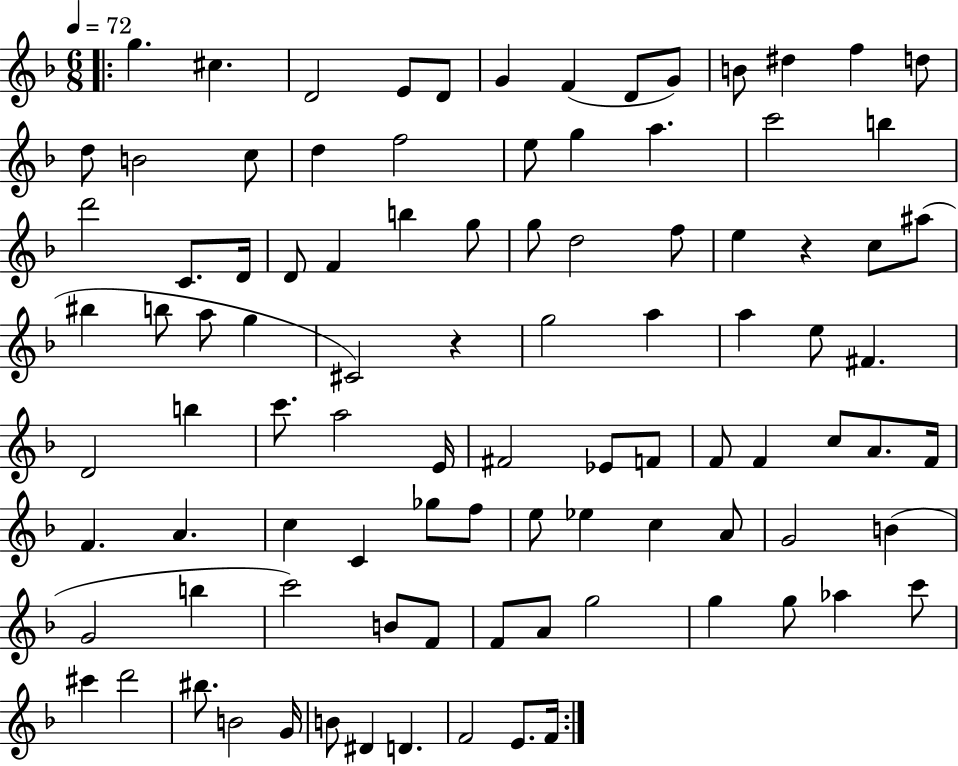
{
  \clef treble
  \numericTimeSignature
  \time 6/8
  \key f \major
  \tempo 4 = 72
  \repeat volta 2 { \bar ".|:" g''4. cis''4. | d'2 e'8 d'8 | g'4 f'4( d'8 g'8) | b'8 dis''4 f''4 d''8 | \break d''8 b'2 c''8 | d''4 f''2 | e''8 g''4 a''4. | c'''2 b''4 | \break d'''2 c'8. d'16 | d'8 f'4 b''4 g''8 | g''8 d''2 f''8 | e''4 r4 c''8 ais''8( | \break bis''4 b''8 a''8 g''4 | cis'2) r4 | g''2 a''4 | a''4 e''8 fis'4. | \break d'2 b''4 | c'''8. a''2 e'16 | fis'2 ees'8 f'8 | f'8 f'4 c''8 a'8. f'16 | \break f'4. a'4. | c''4 c'4 ges''8 f''8 | e''8 ees''4 c''4 a'8 | g'2 b'4( | \break g'2 b''4 | c'''2) b'8 f'8 | f'8 a'8 g''2 | g''4 g''8 aes''4 c'''8 | \break cis'''4 d'''2 | bis''8. b'2 g'16 | b'8 dis'4 d'4. | f'2 e'8. f'16 | \break }
}